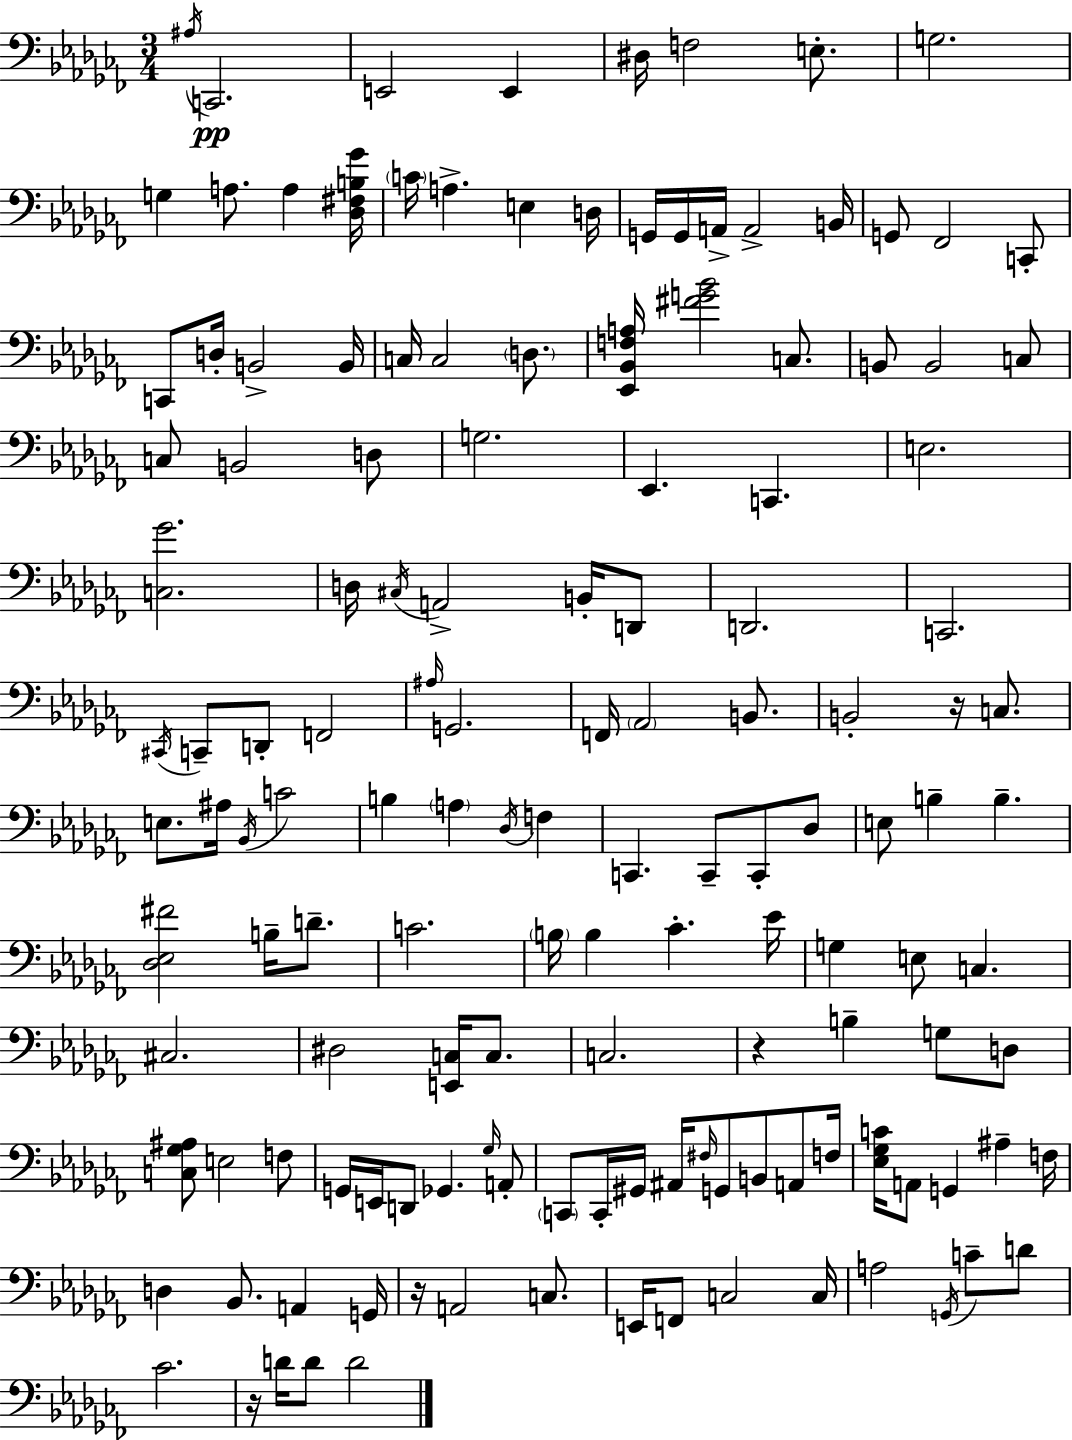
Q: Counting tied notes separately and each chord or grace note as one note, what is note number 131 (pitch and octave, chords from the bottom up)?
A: A3